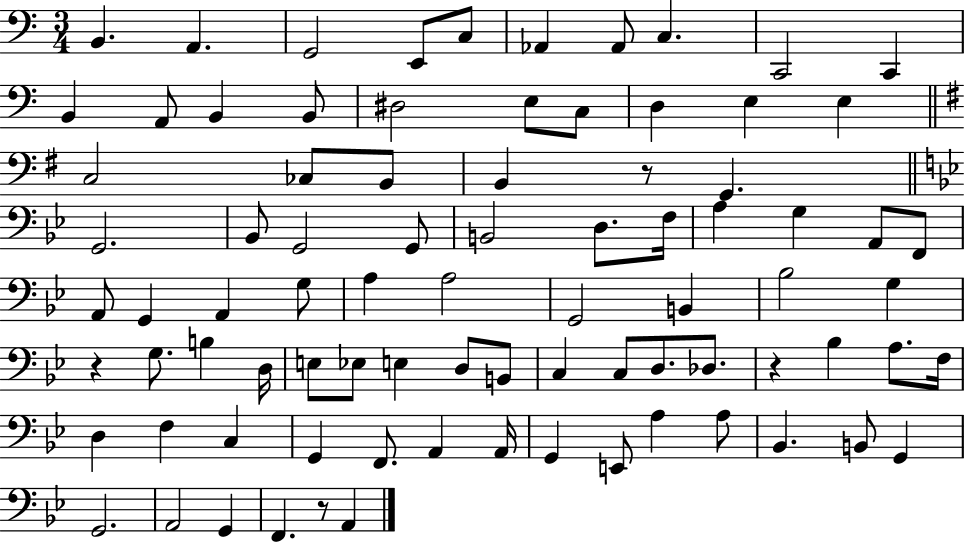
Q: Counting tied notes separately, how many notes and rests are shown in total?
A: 84